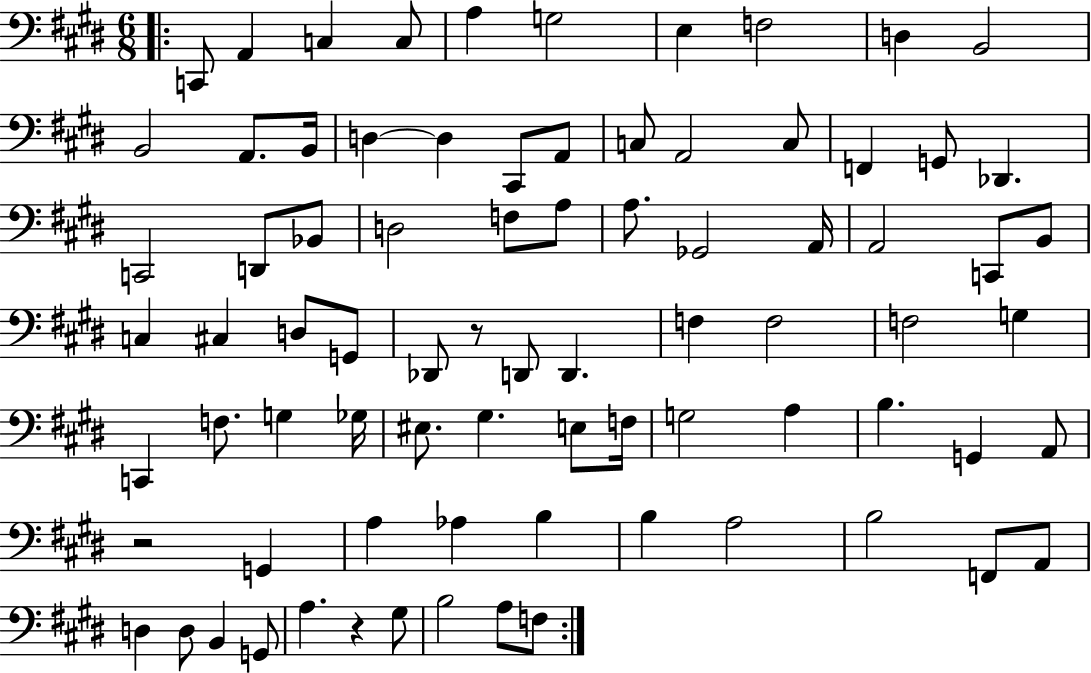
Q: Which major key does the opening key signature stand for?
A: E major